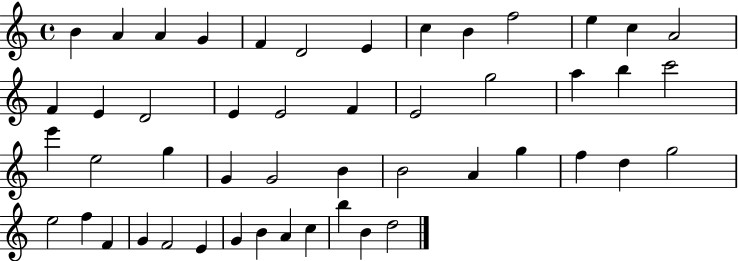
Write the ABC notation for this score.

X:1
T:
M:C
L:1/8
K:C
B2 A2 A2 G2 | F2 D4 E2 | c2 B2 f4 | e2 c2 A4 |
F2 E2 D4 | E2 E4 F2 | E4 g4 | a2 b2 c'4 |
e'2 e4 g2 | G2 G4 B2 | B4 A2 g2 | f2 d2 g4 |
e4 f2 F2 | G2 F4 E2 | G2 B2 A2 c2 | b2 B2 d4 |]